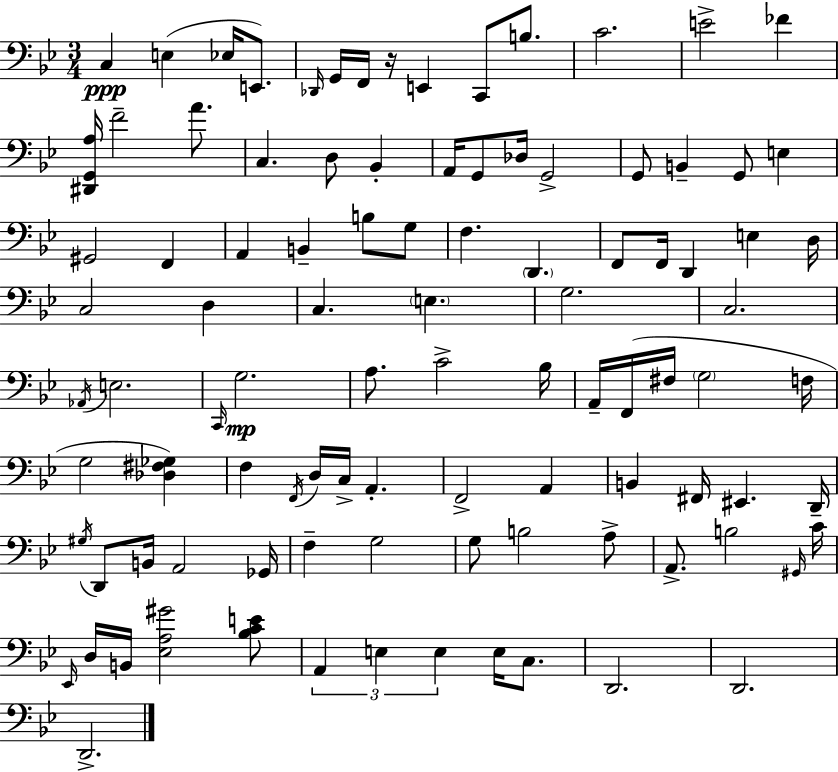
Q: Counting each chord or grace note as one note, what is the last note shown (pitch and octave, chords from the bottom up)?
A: D2